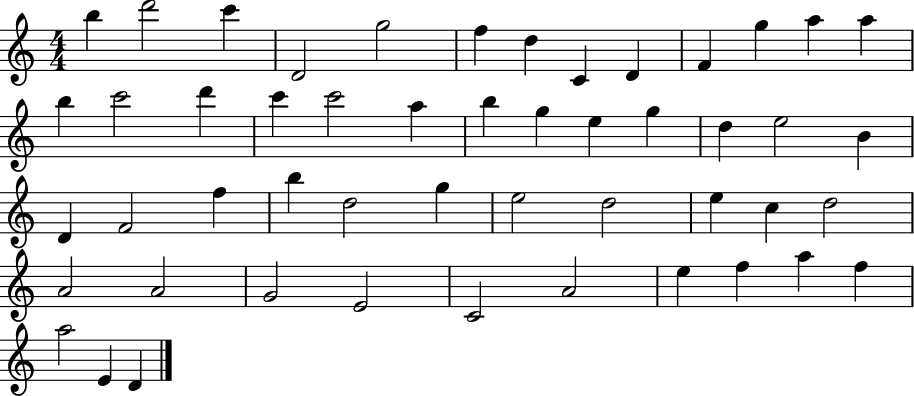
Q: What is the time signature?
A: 4/4